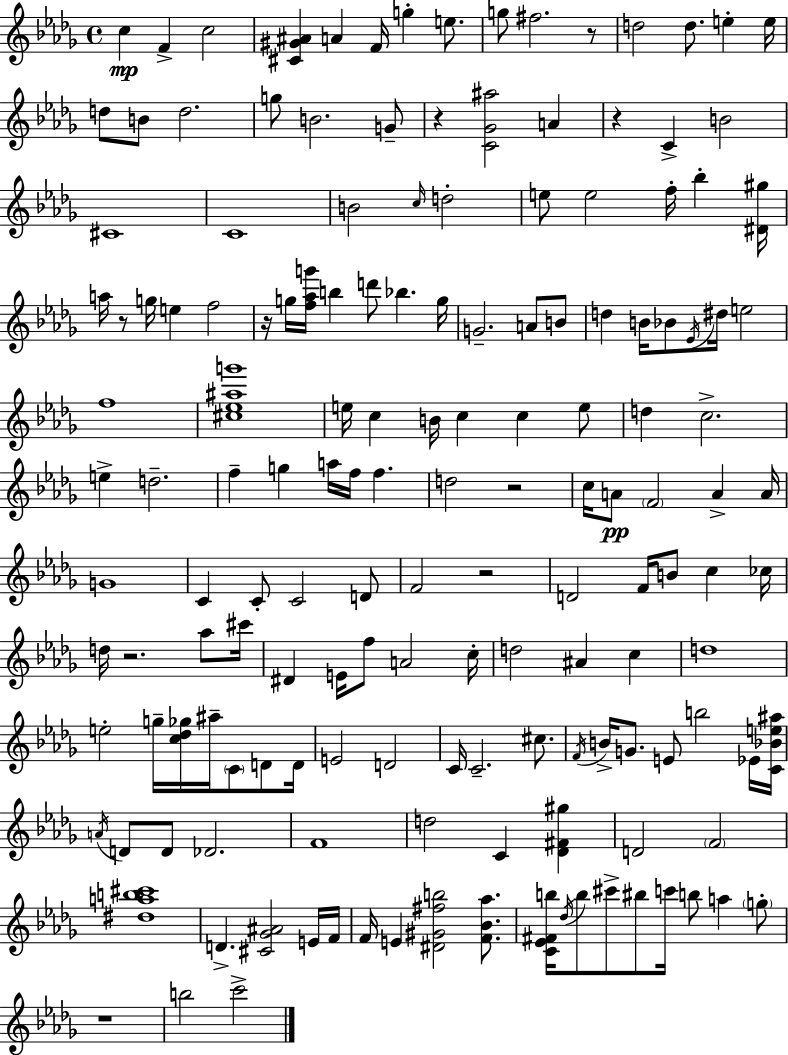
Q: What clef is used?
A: treble